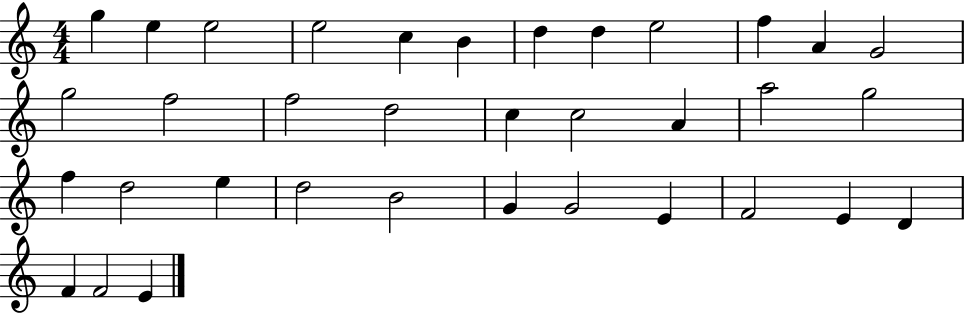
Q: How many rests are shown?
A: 0